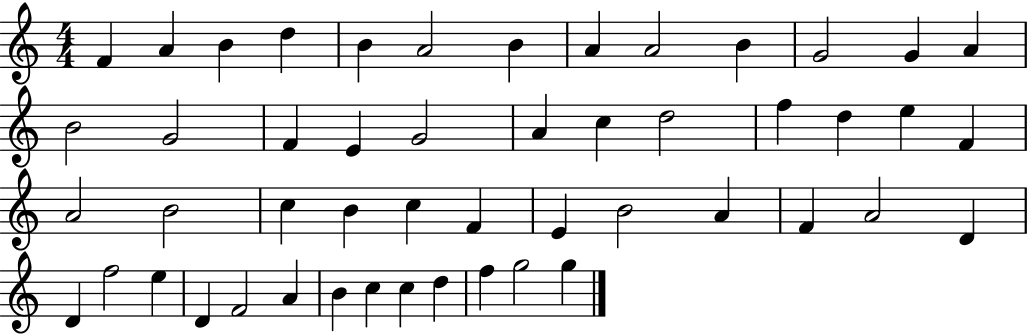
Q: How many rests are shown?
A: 0